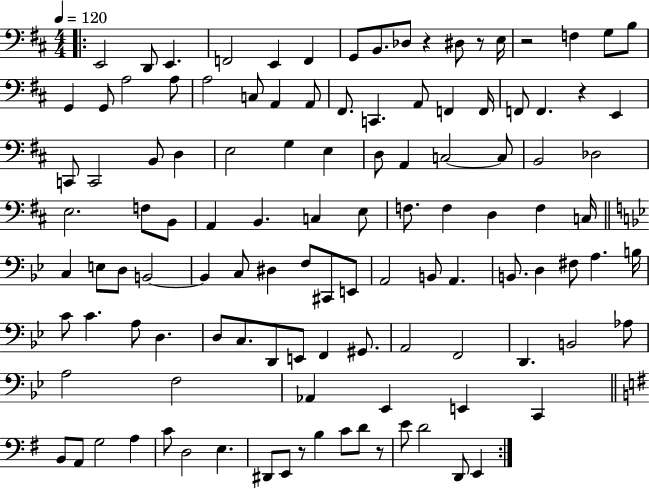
E2/h D2/e E2/q. F2/h E2/q F2/q G2/e B2/e. Db3/e R/q D#3/e R/e E3/s R/h F3/q G3/e B3/e G2/q G2/e A3/h A3/e A3/h C3/e A2/q A2/e F#2/e. C2/q. A2/e F2/q F2/s F2/e F2/q. R/q E2/q C2/e C2/h B2/e D3/q E3/h G3/q E3/q D3/e A2/q C3/h C3/e B2/h Db3/h E3/h. F3/e B2/e A2/q B2/q. C3/q E3/e F3/e. F3/q D3/q F3/q C3/s C3/q E3/e D3/e B2/h B2/q C3/e D#3/q F3/e C#2/e E2/e A2/h B2/e A2/q. B2/e. D3/q F#3/e A3/q. B3/s C4/e C4/q. A3/e D3/q. D3/e C3/e. D2/e E2/e F2/q G#2/e. A2/h F2/h D2/q. B2/h Ab3/e A3/h F3/h Ab2/q Eb2/q E2/q C2/q B2/e A2/e G3/h A3/q C4/e D3/h E3/q. D#2/e E2/e R/e B3/q C4/e D4/e R/e E4/e D4/h D2/e E2/q